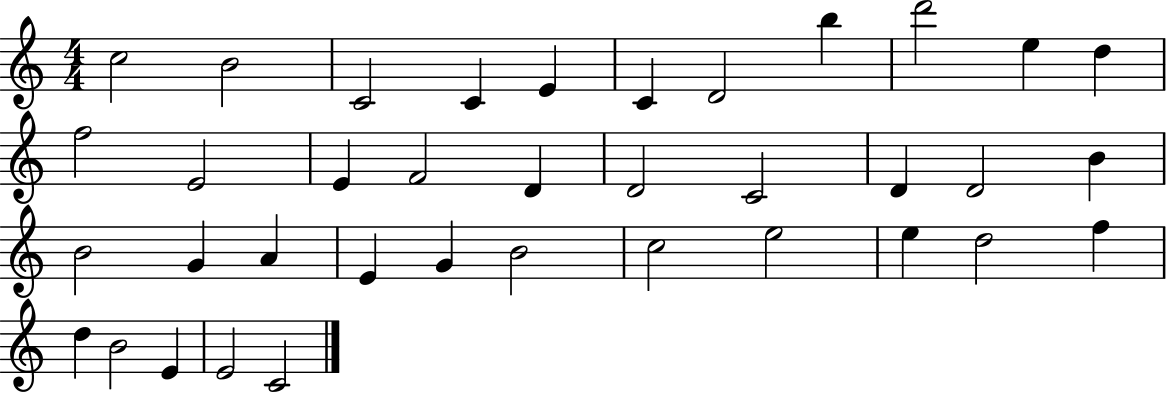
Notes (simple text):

C5/h B4/h C4/h C4/q E4/q C4/q D4/h B5/q D6/h E5/q D5/q F5/h E4/h E4/q F4/h D4/q D4/h C4/h D4/q D4/h B4/q B4/h G4/q A4/q E4/q G4/q B4/h C5/h E5/h E5/q D5/h F5/q D5/q B4/h E4/q E4/h C4/h